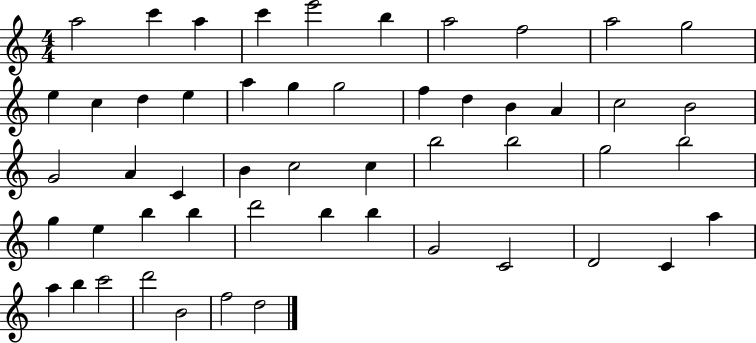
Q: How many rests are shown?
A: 0